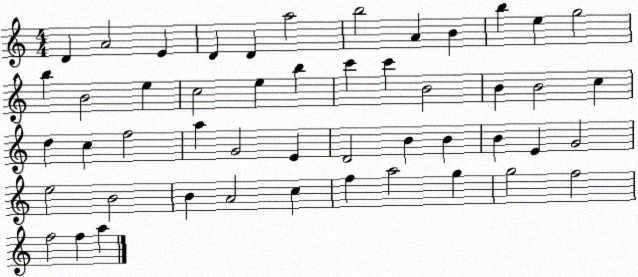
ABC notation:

X:1
T:
M:4/4
L:1/8
K:C
D2 A4 E2 | D2 D2 a4 | b4 A2 B2 | b2 e2 g4 |
b2 B4 e2 | c4 e2 b2 | c'2 c'2 B4 | B2 B4 c2 |
d2 c2 f4 | a2 G4 E2 | D4 B2 B2 | B2 E2 G4 |
e4 B4 | B2 A4 c2 | f2 a4 g2 | g4 f4 |
f4 f2 a2 |]